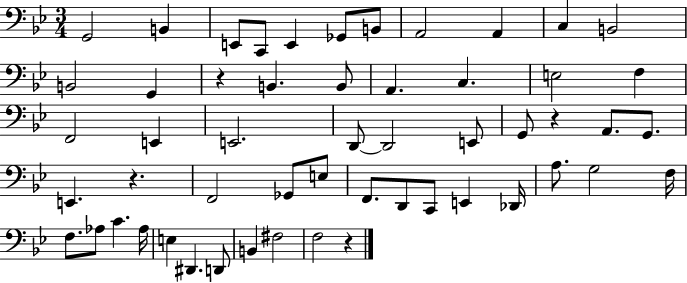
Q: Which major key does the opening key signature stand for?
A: Bb major